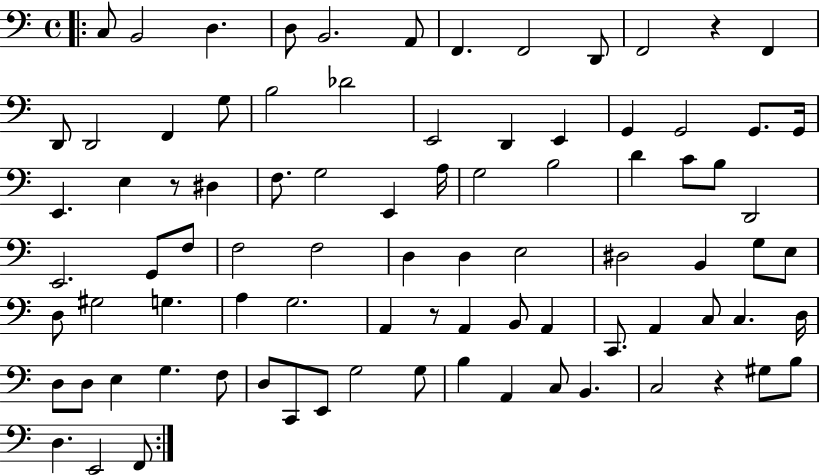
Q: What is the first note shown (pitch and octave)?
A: C3